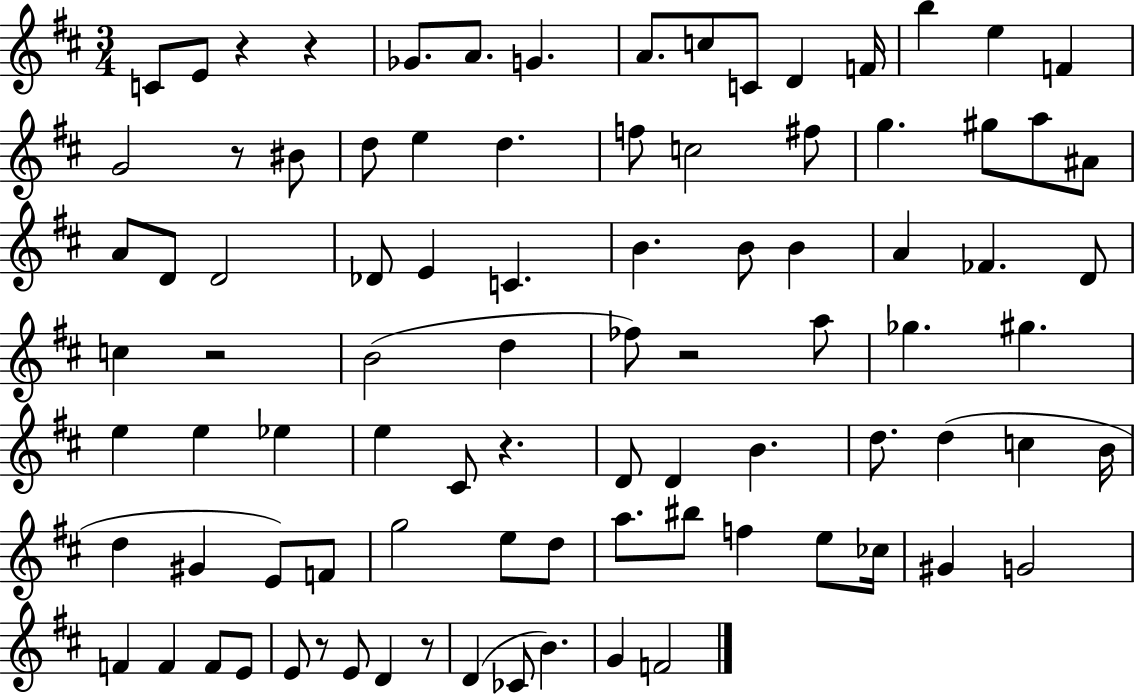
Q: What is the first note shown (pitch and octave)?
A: C4